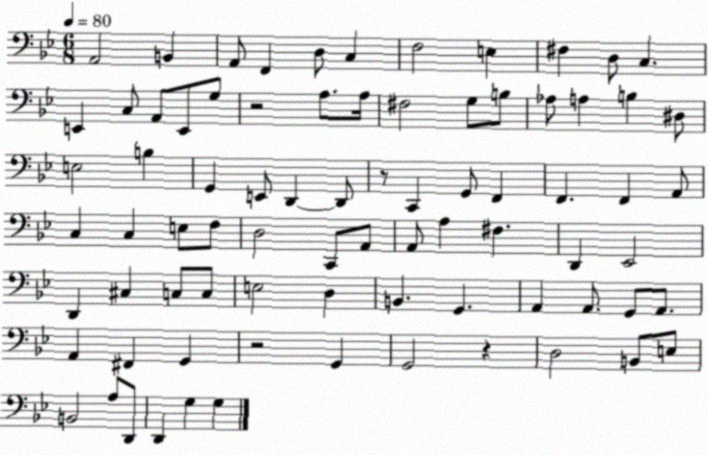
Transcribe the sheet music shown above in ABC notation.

X:1
T:
M:6/8
L:1/8
Q:1/4=80
K:Bb clef=bass
A,,4 =B,,2 | A,, F,,2 D, C,2 | F,4 =E,2 | ^F,2 D, C,3 |
=E,,2 C, A,, =E,, G, | z4 A,3/2 A,/2 | ^F,4 G, =B, | _A, =A,2 =B,2 ^D, |
=E,4 =B,2 | G,,2 =E,, D,,2- D,, | z C,,2 G,, F,,2 | F,,3 F,,2 A,, |
C,2 C,2 =E, F, | D,4 C,, A,, | A,, A,2 ^F,3 | D,,2 E,,4 |
D,,2 ^C,2 =C, =C, | =E,4 D,2 | =B,,3 G,,3 | A,,2 A,,3/2 G,, A,,3/2 |
A,,2 ^F,,2 G,,2 | z4 G,,2 | G,,4 z2 | D,4 =B,, =E, |
=B,,4 A, D,, | D,,2 G,2 G,2 |]